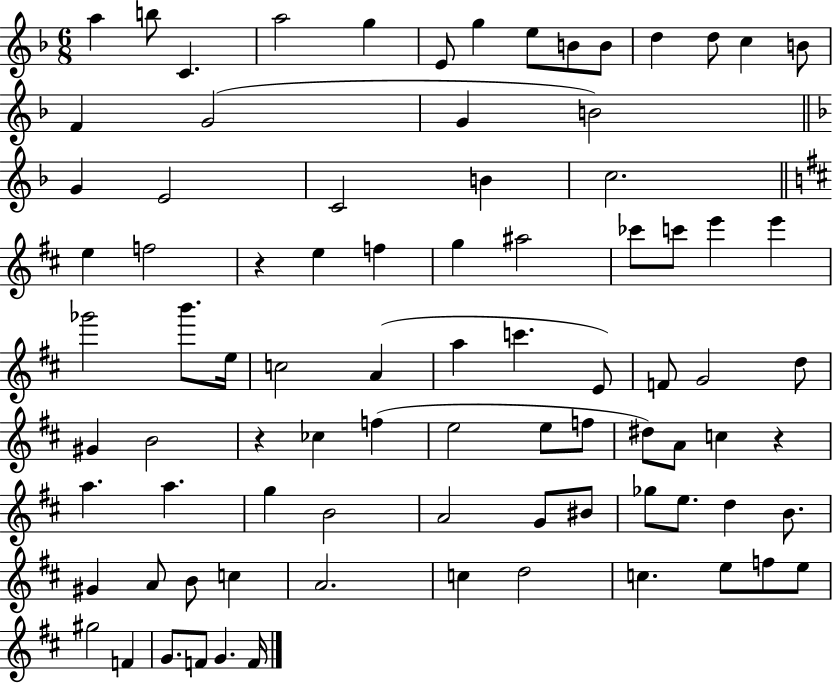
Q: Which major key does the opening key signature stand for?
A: F major